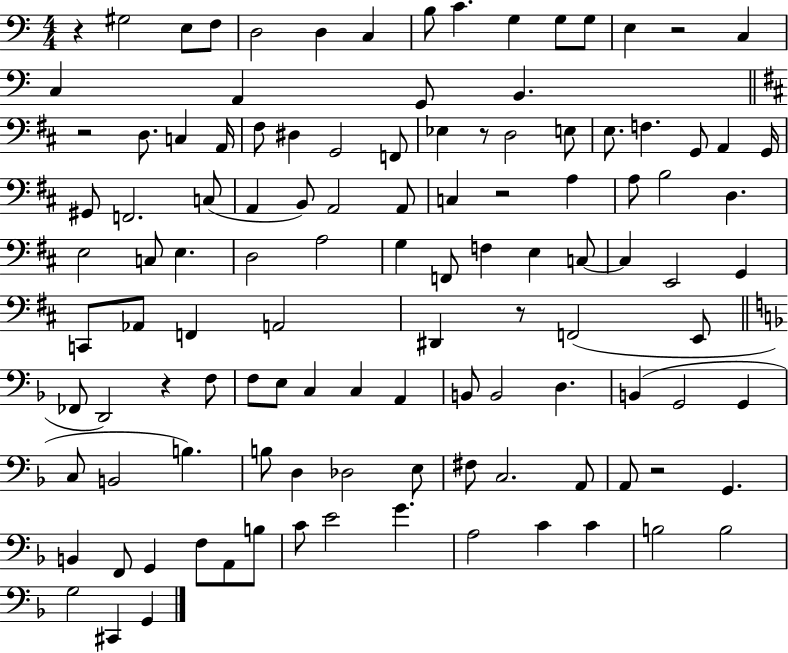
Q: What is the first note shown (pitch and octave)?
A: G#3